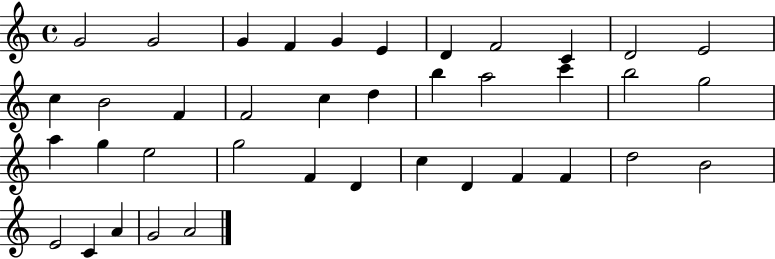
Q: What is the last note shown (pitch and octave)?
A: A4